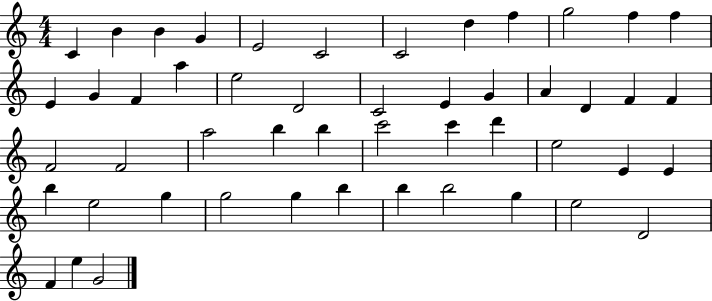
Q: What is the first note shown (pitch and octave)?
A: C4